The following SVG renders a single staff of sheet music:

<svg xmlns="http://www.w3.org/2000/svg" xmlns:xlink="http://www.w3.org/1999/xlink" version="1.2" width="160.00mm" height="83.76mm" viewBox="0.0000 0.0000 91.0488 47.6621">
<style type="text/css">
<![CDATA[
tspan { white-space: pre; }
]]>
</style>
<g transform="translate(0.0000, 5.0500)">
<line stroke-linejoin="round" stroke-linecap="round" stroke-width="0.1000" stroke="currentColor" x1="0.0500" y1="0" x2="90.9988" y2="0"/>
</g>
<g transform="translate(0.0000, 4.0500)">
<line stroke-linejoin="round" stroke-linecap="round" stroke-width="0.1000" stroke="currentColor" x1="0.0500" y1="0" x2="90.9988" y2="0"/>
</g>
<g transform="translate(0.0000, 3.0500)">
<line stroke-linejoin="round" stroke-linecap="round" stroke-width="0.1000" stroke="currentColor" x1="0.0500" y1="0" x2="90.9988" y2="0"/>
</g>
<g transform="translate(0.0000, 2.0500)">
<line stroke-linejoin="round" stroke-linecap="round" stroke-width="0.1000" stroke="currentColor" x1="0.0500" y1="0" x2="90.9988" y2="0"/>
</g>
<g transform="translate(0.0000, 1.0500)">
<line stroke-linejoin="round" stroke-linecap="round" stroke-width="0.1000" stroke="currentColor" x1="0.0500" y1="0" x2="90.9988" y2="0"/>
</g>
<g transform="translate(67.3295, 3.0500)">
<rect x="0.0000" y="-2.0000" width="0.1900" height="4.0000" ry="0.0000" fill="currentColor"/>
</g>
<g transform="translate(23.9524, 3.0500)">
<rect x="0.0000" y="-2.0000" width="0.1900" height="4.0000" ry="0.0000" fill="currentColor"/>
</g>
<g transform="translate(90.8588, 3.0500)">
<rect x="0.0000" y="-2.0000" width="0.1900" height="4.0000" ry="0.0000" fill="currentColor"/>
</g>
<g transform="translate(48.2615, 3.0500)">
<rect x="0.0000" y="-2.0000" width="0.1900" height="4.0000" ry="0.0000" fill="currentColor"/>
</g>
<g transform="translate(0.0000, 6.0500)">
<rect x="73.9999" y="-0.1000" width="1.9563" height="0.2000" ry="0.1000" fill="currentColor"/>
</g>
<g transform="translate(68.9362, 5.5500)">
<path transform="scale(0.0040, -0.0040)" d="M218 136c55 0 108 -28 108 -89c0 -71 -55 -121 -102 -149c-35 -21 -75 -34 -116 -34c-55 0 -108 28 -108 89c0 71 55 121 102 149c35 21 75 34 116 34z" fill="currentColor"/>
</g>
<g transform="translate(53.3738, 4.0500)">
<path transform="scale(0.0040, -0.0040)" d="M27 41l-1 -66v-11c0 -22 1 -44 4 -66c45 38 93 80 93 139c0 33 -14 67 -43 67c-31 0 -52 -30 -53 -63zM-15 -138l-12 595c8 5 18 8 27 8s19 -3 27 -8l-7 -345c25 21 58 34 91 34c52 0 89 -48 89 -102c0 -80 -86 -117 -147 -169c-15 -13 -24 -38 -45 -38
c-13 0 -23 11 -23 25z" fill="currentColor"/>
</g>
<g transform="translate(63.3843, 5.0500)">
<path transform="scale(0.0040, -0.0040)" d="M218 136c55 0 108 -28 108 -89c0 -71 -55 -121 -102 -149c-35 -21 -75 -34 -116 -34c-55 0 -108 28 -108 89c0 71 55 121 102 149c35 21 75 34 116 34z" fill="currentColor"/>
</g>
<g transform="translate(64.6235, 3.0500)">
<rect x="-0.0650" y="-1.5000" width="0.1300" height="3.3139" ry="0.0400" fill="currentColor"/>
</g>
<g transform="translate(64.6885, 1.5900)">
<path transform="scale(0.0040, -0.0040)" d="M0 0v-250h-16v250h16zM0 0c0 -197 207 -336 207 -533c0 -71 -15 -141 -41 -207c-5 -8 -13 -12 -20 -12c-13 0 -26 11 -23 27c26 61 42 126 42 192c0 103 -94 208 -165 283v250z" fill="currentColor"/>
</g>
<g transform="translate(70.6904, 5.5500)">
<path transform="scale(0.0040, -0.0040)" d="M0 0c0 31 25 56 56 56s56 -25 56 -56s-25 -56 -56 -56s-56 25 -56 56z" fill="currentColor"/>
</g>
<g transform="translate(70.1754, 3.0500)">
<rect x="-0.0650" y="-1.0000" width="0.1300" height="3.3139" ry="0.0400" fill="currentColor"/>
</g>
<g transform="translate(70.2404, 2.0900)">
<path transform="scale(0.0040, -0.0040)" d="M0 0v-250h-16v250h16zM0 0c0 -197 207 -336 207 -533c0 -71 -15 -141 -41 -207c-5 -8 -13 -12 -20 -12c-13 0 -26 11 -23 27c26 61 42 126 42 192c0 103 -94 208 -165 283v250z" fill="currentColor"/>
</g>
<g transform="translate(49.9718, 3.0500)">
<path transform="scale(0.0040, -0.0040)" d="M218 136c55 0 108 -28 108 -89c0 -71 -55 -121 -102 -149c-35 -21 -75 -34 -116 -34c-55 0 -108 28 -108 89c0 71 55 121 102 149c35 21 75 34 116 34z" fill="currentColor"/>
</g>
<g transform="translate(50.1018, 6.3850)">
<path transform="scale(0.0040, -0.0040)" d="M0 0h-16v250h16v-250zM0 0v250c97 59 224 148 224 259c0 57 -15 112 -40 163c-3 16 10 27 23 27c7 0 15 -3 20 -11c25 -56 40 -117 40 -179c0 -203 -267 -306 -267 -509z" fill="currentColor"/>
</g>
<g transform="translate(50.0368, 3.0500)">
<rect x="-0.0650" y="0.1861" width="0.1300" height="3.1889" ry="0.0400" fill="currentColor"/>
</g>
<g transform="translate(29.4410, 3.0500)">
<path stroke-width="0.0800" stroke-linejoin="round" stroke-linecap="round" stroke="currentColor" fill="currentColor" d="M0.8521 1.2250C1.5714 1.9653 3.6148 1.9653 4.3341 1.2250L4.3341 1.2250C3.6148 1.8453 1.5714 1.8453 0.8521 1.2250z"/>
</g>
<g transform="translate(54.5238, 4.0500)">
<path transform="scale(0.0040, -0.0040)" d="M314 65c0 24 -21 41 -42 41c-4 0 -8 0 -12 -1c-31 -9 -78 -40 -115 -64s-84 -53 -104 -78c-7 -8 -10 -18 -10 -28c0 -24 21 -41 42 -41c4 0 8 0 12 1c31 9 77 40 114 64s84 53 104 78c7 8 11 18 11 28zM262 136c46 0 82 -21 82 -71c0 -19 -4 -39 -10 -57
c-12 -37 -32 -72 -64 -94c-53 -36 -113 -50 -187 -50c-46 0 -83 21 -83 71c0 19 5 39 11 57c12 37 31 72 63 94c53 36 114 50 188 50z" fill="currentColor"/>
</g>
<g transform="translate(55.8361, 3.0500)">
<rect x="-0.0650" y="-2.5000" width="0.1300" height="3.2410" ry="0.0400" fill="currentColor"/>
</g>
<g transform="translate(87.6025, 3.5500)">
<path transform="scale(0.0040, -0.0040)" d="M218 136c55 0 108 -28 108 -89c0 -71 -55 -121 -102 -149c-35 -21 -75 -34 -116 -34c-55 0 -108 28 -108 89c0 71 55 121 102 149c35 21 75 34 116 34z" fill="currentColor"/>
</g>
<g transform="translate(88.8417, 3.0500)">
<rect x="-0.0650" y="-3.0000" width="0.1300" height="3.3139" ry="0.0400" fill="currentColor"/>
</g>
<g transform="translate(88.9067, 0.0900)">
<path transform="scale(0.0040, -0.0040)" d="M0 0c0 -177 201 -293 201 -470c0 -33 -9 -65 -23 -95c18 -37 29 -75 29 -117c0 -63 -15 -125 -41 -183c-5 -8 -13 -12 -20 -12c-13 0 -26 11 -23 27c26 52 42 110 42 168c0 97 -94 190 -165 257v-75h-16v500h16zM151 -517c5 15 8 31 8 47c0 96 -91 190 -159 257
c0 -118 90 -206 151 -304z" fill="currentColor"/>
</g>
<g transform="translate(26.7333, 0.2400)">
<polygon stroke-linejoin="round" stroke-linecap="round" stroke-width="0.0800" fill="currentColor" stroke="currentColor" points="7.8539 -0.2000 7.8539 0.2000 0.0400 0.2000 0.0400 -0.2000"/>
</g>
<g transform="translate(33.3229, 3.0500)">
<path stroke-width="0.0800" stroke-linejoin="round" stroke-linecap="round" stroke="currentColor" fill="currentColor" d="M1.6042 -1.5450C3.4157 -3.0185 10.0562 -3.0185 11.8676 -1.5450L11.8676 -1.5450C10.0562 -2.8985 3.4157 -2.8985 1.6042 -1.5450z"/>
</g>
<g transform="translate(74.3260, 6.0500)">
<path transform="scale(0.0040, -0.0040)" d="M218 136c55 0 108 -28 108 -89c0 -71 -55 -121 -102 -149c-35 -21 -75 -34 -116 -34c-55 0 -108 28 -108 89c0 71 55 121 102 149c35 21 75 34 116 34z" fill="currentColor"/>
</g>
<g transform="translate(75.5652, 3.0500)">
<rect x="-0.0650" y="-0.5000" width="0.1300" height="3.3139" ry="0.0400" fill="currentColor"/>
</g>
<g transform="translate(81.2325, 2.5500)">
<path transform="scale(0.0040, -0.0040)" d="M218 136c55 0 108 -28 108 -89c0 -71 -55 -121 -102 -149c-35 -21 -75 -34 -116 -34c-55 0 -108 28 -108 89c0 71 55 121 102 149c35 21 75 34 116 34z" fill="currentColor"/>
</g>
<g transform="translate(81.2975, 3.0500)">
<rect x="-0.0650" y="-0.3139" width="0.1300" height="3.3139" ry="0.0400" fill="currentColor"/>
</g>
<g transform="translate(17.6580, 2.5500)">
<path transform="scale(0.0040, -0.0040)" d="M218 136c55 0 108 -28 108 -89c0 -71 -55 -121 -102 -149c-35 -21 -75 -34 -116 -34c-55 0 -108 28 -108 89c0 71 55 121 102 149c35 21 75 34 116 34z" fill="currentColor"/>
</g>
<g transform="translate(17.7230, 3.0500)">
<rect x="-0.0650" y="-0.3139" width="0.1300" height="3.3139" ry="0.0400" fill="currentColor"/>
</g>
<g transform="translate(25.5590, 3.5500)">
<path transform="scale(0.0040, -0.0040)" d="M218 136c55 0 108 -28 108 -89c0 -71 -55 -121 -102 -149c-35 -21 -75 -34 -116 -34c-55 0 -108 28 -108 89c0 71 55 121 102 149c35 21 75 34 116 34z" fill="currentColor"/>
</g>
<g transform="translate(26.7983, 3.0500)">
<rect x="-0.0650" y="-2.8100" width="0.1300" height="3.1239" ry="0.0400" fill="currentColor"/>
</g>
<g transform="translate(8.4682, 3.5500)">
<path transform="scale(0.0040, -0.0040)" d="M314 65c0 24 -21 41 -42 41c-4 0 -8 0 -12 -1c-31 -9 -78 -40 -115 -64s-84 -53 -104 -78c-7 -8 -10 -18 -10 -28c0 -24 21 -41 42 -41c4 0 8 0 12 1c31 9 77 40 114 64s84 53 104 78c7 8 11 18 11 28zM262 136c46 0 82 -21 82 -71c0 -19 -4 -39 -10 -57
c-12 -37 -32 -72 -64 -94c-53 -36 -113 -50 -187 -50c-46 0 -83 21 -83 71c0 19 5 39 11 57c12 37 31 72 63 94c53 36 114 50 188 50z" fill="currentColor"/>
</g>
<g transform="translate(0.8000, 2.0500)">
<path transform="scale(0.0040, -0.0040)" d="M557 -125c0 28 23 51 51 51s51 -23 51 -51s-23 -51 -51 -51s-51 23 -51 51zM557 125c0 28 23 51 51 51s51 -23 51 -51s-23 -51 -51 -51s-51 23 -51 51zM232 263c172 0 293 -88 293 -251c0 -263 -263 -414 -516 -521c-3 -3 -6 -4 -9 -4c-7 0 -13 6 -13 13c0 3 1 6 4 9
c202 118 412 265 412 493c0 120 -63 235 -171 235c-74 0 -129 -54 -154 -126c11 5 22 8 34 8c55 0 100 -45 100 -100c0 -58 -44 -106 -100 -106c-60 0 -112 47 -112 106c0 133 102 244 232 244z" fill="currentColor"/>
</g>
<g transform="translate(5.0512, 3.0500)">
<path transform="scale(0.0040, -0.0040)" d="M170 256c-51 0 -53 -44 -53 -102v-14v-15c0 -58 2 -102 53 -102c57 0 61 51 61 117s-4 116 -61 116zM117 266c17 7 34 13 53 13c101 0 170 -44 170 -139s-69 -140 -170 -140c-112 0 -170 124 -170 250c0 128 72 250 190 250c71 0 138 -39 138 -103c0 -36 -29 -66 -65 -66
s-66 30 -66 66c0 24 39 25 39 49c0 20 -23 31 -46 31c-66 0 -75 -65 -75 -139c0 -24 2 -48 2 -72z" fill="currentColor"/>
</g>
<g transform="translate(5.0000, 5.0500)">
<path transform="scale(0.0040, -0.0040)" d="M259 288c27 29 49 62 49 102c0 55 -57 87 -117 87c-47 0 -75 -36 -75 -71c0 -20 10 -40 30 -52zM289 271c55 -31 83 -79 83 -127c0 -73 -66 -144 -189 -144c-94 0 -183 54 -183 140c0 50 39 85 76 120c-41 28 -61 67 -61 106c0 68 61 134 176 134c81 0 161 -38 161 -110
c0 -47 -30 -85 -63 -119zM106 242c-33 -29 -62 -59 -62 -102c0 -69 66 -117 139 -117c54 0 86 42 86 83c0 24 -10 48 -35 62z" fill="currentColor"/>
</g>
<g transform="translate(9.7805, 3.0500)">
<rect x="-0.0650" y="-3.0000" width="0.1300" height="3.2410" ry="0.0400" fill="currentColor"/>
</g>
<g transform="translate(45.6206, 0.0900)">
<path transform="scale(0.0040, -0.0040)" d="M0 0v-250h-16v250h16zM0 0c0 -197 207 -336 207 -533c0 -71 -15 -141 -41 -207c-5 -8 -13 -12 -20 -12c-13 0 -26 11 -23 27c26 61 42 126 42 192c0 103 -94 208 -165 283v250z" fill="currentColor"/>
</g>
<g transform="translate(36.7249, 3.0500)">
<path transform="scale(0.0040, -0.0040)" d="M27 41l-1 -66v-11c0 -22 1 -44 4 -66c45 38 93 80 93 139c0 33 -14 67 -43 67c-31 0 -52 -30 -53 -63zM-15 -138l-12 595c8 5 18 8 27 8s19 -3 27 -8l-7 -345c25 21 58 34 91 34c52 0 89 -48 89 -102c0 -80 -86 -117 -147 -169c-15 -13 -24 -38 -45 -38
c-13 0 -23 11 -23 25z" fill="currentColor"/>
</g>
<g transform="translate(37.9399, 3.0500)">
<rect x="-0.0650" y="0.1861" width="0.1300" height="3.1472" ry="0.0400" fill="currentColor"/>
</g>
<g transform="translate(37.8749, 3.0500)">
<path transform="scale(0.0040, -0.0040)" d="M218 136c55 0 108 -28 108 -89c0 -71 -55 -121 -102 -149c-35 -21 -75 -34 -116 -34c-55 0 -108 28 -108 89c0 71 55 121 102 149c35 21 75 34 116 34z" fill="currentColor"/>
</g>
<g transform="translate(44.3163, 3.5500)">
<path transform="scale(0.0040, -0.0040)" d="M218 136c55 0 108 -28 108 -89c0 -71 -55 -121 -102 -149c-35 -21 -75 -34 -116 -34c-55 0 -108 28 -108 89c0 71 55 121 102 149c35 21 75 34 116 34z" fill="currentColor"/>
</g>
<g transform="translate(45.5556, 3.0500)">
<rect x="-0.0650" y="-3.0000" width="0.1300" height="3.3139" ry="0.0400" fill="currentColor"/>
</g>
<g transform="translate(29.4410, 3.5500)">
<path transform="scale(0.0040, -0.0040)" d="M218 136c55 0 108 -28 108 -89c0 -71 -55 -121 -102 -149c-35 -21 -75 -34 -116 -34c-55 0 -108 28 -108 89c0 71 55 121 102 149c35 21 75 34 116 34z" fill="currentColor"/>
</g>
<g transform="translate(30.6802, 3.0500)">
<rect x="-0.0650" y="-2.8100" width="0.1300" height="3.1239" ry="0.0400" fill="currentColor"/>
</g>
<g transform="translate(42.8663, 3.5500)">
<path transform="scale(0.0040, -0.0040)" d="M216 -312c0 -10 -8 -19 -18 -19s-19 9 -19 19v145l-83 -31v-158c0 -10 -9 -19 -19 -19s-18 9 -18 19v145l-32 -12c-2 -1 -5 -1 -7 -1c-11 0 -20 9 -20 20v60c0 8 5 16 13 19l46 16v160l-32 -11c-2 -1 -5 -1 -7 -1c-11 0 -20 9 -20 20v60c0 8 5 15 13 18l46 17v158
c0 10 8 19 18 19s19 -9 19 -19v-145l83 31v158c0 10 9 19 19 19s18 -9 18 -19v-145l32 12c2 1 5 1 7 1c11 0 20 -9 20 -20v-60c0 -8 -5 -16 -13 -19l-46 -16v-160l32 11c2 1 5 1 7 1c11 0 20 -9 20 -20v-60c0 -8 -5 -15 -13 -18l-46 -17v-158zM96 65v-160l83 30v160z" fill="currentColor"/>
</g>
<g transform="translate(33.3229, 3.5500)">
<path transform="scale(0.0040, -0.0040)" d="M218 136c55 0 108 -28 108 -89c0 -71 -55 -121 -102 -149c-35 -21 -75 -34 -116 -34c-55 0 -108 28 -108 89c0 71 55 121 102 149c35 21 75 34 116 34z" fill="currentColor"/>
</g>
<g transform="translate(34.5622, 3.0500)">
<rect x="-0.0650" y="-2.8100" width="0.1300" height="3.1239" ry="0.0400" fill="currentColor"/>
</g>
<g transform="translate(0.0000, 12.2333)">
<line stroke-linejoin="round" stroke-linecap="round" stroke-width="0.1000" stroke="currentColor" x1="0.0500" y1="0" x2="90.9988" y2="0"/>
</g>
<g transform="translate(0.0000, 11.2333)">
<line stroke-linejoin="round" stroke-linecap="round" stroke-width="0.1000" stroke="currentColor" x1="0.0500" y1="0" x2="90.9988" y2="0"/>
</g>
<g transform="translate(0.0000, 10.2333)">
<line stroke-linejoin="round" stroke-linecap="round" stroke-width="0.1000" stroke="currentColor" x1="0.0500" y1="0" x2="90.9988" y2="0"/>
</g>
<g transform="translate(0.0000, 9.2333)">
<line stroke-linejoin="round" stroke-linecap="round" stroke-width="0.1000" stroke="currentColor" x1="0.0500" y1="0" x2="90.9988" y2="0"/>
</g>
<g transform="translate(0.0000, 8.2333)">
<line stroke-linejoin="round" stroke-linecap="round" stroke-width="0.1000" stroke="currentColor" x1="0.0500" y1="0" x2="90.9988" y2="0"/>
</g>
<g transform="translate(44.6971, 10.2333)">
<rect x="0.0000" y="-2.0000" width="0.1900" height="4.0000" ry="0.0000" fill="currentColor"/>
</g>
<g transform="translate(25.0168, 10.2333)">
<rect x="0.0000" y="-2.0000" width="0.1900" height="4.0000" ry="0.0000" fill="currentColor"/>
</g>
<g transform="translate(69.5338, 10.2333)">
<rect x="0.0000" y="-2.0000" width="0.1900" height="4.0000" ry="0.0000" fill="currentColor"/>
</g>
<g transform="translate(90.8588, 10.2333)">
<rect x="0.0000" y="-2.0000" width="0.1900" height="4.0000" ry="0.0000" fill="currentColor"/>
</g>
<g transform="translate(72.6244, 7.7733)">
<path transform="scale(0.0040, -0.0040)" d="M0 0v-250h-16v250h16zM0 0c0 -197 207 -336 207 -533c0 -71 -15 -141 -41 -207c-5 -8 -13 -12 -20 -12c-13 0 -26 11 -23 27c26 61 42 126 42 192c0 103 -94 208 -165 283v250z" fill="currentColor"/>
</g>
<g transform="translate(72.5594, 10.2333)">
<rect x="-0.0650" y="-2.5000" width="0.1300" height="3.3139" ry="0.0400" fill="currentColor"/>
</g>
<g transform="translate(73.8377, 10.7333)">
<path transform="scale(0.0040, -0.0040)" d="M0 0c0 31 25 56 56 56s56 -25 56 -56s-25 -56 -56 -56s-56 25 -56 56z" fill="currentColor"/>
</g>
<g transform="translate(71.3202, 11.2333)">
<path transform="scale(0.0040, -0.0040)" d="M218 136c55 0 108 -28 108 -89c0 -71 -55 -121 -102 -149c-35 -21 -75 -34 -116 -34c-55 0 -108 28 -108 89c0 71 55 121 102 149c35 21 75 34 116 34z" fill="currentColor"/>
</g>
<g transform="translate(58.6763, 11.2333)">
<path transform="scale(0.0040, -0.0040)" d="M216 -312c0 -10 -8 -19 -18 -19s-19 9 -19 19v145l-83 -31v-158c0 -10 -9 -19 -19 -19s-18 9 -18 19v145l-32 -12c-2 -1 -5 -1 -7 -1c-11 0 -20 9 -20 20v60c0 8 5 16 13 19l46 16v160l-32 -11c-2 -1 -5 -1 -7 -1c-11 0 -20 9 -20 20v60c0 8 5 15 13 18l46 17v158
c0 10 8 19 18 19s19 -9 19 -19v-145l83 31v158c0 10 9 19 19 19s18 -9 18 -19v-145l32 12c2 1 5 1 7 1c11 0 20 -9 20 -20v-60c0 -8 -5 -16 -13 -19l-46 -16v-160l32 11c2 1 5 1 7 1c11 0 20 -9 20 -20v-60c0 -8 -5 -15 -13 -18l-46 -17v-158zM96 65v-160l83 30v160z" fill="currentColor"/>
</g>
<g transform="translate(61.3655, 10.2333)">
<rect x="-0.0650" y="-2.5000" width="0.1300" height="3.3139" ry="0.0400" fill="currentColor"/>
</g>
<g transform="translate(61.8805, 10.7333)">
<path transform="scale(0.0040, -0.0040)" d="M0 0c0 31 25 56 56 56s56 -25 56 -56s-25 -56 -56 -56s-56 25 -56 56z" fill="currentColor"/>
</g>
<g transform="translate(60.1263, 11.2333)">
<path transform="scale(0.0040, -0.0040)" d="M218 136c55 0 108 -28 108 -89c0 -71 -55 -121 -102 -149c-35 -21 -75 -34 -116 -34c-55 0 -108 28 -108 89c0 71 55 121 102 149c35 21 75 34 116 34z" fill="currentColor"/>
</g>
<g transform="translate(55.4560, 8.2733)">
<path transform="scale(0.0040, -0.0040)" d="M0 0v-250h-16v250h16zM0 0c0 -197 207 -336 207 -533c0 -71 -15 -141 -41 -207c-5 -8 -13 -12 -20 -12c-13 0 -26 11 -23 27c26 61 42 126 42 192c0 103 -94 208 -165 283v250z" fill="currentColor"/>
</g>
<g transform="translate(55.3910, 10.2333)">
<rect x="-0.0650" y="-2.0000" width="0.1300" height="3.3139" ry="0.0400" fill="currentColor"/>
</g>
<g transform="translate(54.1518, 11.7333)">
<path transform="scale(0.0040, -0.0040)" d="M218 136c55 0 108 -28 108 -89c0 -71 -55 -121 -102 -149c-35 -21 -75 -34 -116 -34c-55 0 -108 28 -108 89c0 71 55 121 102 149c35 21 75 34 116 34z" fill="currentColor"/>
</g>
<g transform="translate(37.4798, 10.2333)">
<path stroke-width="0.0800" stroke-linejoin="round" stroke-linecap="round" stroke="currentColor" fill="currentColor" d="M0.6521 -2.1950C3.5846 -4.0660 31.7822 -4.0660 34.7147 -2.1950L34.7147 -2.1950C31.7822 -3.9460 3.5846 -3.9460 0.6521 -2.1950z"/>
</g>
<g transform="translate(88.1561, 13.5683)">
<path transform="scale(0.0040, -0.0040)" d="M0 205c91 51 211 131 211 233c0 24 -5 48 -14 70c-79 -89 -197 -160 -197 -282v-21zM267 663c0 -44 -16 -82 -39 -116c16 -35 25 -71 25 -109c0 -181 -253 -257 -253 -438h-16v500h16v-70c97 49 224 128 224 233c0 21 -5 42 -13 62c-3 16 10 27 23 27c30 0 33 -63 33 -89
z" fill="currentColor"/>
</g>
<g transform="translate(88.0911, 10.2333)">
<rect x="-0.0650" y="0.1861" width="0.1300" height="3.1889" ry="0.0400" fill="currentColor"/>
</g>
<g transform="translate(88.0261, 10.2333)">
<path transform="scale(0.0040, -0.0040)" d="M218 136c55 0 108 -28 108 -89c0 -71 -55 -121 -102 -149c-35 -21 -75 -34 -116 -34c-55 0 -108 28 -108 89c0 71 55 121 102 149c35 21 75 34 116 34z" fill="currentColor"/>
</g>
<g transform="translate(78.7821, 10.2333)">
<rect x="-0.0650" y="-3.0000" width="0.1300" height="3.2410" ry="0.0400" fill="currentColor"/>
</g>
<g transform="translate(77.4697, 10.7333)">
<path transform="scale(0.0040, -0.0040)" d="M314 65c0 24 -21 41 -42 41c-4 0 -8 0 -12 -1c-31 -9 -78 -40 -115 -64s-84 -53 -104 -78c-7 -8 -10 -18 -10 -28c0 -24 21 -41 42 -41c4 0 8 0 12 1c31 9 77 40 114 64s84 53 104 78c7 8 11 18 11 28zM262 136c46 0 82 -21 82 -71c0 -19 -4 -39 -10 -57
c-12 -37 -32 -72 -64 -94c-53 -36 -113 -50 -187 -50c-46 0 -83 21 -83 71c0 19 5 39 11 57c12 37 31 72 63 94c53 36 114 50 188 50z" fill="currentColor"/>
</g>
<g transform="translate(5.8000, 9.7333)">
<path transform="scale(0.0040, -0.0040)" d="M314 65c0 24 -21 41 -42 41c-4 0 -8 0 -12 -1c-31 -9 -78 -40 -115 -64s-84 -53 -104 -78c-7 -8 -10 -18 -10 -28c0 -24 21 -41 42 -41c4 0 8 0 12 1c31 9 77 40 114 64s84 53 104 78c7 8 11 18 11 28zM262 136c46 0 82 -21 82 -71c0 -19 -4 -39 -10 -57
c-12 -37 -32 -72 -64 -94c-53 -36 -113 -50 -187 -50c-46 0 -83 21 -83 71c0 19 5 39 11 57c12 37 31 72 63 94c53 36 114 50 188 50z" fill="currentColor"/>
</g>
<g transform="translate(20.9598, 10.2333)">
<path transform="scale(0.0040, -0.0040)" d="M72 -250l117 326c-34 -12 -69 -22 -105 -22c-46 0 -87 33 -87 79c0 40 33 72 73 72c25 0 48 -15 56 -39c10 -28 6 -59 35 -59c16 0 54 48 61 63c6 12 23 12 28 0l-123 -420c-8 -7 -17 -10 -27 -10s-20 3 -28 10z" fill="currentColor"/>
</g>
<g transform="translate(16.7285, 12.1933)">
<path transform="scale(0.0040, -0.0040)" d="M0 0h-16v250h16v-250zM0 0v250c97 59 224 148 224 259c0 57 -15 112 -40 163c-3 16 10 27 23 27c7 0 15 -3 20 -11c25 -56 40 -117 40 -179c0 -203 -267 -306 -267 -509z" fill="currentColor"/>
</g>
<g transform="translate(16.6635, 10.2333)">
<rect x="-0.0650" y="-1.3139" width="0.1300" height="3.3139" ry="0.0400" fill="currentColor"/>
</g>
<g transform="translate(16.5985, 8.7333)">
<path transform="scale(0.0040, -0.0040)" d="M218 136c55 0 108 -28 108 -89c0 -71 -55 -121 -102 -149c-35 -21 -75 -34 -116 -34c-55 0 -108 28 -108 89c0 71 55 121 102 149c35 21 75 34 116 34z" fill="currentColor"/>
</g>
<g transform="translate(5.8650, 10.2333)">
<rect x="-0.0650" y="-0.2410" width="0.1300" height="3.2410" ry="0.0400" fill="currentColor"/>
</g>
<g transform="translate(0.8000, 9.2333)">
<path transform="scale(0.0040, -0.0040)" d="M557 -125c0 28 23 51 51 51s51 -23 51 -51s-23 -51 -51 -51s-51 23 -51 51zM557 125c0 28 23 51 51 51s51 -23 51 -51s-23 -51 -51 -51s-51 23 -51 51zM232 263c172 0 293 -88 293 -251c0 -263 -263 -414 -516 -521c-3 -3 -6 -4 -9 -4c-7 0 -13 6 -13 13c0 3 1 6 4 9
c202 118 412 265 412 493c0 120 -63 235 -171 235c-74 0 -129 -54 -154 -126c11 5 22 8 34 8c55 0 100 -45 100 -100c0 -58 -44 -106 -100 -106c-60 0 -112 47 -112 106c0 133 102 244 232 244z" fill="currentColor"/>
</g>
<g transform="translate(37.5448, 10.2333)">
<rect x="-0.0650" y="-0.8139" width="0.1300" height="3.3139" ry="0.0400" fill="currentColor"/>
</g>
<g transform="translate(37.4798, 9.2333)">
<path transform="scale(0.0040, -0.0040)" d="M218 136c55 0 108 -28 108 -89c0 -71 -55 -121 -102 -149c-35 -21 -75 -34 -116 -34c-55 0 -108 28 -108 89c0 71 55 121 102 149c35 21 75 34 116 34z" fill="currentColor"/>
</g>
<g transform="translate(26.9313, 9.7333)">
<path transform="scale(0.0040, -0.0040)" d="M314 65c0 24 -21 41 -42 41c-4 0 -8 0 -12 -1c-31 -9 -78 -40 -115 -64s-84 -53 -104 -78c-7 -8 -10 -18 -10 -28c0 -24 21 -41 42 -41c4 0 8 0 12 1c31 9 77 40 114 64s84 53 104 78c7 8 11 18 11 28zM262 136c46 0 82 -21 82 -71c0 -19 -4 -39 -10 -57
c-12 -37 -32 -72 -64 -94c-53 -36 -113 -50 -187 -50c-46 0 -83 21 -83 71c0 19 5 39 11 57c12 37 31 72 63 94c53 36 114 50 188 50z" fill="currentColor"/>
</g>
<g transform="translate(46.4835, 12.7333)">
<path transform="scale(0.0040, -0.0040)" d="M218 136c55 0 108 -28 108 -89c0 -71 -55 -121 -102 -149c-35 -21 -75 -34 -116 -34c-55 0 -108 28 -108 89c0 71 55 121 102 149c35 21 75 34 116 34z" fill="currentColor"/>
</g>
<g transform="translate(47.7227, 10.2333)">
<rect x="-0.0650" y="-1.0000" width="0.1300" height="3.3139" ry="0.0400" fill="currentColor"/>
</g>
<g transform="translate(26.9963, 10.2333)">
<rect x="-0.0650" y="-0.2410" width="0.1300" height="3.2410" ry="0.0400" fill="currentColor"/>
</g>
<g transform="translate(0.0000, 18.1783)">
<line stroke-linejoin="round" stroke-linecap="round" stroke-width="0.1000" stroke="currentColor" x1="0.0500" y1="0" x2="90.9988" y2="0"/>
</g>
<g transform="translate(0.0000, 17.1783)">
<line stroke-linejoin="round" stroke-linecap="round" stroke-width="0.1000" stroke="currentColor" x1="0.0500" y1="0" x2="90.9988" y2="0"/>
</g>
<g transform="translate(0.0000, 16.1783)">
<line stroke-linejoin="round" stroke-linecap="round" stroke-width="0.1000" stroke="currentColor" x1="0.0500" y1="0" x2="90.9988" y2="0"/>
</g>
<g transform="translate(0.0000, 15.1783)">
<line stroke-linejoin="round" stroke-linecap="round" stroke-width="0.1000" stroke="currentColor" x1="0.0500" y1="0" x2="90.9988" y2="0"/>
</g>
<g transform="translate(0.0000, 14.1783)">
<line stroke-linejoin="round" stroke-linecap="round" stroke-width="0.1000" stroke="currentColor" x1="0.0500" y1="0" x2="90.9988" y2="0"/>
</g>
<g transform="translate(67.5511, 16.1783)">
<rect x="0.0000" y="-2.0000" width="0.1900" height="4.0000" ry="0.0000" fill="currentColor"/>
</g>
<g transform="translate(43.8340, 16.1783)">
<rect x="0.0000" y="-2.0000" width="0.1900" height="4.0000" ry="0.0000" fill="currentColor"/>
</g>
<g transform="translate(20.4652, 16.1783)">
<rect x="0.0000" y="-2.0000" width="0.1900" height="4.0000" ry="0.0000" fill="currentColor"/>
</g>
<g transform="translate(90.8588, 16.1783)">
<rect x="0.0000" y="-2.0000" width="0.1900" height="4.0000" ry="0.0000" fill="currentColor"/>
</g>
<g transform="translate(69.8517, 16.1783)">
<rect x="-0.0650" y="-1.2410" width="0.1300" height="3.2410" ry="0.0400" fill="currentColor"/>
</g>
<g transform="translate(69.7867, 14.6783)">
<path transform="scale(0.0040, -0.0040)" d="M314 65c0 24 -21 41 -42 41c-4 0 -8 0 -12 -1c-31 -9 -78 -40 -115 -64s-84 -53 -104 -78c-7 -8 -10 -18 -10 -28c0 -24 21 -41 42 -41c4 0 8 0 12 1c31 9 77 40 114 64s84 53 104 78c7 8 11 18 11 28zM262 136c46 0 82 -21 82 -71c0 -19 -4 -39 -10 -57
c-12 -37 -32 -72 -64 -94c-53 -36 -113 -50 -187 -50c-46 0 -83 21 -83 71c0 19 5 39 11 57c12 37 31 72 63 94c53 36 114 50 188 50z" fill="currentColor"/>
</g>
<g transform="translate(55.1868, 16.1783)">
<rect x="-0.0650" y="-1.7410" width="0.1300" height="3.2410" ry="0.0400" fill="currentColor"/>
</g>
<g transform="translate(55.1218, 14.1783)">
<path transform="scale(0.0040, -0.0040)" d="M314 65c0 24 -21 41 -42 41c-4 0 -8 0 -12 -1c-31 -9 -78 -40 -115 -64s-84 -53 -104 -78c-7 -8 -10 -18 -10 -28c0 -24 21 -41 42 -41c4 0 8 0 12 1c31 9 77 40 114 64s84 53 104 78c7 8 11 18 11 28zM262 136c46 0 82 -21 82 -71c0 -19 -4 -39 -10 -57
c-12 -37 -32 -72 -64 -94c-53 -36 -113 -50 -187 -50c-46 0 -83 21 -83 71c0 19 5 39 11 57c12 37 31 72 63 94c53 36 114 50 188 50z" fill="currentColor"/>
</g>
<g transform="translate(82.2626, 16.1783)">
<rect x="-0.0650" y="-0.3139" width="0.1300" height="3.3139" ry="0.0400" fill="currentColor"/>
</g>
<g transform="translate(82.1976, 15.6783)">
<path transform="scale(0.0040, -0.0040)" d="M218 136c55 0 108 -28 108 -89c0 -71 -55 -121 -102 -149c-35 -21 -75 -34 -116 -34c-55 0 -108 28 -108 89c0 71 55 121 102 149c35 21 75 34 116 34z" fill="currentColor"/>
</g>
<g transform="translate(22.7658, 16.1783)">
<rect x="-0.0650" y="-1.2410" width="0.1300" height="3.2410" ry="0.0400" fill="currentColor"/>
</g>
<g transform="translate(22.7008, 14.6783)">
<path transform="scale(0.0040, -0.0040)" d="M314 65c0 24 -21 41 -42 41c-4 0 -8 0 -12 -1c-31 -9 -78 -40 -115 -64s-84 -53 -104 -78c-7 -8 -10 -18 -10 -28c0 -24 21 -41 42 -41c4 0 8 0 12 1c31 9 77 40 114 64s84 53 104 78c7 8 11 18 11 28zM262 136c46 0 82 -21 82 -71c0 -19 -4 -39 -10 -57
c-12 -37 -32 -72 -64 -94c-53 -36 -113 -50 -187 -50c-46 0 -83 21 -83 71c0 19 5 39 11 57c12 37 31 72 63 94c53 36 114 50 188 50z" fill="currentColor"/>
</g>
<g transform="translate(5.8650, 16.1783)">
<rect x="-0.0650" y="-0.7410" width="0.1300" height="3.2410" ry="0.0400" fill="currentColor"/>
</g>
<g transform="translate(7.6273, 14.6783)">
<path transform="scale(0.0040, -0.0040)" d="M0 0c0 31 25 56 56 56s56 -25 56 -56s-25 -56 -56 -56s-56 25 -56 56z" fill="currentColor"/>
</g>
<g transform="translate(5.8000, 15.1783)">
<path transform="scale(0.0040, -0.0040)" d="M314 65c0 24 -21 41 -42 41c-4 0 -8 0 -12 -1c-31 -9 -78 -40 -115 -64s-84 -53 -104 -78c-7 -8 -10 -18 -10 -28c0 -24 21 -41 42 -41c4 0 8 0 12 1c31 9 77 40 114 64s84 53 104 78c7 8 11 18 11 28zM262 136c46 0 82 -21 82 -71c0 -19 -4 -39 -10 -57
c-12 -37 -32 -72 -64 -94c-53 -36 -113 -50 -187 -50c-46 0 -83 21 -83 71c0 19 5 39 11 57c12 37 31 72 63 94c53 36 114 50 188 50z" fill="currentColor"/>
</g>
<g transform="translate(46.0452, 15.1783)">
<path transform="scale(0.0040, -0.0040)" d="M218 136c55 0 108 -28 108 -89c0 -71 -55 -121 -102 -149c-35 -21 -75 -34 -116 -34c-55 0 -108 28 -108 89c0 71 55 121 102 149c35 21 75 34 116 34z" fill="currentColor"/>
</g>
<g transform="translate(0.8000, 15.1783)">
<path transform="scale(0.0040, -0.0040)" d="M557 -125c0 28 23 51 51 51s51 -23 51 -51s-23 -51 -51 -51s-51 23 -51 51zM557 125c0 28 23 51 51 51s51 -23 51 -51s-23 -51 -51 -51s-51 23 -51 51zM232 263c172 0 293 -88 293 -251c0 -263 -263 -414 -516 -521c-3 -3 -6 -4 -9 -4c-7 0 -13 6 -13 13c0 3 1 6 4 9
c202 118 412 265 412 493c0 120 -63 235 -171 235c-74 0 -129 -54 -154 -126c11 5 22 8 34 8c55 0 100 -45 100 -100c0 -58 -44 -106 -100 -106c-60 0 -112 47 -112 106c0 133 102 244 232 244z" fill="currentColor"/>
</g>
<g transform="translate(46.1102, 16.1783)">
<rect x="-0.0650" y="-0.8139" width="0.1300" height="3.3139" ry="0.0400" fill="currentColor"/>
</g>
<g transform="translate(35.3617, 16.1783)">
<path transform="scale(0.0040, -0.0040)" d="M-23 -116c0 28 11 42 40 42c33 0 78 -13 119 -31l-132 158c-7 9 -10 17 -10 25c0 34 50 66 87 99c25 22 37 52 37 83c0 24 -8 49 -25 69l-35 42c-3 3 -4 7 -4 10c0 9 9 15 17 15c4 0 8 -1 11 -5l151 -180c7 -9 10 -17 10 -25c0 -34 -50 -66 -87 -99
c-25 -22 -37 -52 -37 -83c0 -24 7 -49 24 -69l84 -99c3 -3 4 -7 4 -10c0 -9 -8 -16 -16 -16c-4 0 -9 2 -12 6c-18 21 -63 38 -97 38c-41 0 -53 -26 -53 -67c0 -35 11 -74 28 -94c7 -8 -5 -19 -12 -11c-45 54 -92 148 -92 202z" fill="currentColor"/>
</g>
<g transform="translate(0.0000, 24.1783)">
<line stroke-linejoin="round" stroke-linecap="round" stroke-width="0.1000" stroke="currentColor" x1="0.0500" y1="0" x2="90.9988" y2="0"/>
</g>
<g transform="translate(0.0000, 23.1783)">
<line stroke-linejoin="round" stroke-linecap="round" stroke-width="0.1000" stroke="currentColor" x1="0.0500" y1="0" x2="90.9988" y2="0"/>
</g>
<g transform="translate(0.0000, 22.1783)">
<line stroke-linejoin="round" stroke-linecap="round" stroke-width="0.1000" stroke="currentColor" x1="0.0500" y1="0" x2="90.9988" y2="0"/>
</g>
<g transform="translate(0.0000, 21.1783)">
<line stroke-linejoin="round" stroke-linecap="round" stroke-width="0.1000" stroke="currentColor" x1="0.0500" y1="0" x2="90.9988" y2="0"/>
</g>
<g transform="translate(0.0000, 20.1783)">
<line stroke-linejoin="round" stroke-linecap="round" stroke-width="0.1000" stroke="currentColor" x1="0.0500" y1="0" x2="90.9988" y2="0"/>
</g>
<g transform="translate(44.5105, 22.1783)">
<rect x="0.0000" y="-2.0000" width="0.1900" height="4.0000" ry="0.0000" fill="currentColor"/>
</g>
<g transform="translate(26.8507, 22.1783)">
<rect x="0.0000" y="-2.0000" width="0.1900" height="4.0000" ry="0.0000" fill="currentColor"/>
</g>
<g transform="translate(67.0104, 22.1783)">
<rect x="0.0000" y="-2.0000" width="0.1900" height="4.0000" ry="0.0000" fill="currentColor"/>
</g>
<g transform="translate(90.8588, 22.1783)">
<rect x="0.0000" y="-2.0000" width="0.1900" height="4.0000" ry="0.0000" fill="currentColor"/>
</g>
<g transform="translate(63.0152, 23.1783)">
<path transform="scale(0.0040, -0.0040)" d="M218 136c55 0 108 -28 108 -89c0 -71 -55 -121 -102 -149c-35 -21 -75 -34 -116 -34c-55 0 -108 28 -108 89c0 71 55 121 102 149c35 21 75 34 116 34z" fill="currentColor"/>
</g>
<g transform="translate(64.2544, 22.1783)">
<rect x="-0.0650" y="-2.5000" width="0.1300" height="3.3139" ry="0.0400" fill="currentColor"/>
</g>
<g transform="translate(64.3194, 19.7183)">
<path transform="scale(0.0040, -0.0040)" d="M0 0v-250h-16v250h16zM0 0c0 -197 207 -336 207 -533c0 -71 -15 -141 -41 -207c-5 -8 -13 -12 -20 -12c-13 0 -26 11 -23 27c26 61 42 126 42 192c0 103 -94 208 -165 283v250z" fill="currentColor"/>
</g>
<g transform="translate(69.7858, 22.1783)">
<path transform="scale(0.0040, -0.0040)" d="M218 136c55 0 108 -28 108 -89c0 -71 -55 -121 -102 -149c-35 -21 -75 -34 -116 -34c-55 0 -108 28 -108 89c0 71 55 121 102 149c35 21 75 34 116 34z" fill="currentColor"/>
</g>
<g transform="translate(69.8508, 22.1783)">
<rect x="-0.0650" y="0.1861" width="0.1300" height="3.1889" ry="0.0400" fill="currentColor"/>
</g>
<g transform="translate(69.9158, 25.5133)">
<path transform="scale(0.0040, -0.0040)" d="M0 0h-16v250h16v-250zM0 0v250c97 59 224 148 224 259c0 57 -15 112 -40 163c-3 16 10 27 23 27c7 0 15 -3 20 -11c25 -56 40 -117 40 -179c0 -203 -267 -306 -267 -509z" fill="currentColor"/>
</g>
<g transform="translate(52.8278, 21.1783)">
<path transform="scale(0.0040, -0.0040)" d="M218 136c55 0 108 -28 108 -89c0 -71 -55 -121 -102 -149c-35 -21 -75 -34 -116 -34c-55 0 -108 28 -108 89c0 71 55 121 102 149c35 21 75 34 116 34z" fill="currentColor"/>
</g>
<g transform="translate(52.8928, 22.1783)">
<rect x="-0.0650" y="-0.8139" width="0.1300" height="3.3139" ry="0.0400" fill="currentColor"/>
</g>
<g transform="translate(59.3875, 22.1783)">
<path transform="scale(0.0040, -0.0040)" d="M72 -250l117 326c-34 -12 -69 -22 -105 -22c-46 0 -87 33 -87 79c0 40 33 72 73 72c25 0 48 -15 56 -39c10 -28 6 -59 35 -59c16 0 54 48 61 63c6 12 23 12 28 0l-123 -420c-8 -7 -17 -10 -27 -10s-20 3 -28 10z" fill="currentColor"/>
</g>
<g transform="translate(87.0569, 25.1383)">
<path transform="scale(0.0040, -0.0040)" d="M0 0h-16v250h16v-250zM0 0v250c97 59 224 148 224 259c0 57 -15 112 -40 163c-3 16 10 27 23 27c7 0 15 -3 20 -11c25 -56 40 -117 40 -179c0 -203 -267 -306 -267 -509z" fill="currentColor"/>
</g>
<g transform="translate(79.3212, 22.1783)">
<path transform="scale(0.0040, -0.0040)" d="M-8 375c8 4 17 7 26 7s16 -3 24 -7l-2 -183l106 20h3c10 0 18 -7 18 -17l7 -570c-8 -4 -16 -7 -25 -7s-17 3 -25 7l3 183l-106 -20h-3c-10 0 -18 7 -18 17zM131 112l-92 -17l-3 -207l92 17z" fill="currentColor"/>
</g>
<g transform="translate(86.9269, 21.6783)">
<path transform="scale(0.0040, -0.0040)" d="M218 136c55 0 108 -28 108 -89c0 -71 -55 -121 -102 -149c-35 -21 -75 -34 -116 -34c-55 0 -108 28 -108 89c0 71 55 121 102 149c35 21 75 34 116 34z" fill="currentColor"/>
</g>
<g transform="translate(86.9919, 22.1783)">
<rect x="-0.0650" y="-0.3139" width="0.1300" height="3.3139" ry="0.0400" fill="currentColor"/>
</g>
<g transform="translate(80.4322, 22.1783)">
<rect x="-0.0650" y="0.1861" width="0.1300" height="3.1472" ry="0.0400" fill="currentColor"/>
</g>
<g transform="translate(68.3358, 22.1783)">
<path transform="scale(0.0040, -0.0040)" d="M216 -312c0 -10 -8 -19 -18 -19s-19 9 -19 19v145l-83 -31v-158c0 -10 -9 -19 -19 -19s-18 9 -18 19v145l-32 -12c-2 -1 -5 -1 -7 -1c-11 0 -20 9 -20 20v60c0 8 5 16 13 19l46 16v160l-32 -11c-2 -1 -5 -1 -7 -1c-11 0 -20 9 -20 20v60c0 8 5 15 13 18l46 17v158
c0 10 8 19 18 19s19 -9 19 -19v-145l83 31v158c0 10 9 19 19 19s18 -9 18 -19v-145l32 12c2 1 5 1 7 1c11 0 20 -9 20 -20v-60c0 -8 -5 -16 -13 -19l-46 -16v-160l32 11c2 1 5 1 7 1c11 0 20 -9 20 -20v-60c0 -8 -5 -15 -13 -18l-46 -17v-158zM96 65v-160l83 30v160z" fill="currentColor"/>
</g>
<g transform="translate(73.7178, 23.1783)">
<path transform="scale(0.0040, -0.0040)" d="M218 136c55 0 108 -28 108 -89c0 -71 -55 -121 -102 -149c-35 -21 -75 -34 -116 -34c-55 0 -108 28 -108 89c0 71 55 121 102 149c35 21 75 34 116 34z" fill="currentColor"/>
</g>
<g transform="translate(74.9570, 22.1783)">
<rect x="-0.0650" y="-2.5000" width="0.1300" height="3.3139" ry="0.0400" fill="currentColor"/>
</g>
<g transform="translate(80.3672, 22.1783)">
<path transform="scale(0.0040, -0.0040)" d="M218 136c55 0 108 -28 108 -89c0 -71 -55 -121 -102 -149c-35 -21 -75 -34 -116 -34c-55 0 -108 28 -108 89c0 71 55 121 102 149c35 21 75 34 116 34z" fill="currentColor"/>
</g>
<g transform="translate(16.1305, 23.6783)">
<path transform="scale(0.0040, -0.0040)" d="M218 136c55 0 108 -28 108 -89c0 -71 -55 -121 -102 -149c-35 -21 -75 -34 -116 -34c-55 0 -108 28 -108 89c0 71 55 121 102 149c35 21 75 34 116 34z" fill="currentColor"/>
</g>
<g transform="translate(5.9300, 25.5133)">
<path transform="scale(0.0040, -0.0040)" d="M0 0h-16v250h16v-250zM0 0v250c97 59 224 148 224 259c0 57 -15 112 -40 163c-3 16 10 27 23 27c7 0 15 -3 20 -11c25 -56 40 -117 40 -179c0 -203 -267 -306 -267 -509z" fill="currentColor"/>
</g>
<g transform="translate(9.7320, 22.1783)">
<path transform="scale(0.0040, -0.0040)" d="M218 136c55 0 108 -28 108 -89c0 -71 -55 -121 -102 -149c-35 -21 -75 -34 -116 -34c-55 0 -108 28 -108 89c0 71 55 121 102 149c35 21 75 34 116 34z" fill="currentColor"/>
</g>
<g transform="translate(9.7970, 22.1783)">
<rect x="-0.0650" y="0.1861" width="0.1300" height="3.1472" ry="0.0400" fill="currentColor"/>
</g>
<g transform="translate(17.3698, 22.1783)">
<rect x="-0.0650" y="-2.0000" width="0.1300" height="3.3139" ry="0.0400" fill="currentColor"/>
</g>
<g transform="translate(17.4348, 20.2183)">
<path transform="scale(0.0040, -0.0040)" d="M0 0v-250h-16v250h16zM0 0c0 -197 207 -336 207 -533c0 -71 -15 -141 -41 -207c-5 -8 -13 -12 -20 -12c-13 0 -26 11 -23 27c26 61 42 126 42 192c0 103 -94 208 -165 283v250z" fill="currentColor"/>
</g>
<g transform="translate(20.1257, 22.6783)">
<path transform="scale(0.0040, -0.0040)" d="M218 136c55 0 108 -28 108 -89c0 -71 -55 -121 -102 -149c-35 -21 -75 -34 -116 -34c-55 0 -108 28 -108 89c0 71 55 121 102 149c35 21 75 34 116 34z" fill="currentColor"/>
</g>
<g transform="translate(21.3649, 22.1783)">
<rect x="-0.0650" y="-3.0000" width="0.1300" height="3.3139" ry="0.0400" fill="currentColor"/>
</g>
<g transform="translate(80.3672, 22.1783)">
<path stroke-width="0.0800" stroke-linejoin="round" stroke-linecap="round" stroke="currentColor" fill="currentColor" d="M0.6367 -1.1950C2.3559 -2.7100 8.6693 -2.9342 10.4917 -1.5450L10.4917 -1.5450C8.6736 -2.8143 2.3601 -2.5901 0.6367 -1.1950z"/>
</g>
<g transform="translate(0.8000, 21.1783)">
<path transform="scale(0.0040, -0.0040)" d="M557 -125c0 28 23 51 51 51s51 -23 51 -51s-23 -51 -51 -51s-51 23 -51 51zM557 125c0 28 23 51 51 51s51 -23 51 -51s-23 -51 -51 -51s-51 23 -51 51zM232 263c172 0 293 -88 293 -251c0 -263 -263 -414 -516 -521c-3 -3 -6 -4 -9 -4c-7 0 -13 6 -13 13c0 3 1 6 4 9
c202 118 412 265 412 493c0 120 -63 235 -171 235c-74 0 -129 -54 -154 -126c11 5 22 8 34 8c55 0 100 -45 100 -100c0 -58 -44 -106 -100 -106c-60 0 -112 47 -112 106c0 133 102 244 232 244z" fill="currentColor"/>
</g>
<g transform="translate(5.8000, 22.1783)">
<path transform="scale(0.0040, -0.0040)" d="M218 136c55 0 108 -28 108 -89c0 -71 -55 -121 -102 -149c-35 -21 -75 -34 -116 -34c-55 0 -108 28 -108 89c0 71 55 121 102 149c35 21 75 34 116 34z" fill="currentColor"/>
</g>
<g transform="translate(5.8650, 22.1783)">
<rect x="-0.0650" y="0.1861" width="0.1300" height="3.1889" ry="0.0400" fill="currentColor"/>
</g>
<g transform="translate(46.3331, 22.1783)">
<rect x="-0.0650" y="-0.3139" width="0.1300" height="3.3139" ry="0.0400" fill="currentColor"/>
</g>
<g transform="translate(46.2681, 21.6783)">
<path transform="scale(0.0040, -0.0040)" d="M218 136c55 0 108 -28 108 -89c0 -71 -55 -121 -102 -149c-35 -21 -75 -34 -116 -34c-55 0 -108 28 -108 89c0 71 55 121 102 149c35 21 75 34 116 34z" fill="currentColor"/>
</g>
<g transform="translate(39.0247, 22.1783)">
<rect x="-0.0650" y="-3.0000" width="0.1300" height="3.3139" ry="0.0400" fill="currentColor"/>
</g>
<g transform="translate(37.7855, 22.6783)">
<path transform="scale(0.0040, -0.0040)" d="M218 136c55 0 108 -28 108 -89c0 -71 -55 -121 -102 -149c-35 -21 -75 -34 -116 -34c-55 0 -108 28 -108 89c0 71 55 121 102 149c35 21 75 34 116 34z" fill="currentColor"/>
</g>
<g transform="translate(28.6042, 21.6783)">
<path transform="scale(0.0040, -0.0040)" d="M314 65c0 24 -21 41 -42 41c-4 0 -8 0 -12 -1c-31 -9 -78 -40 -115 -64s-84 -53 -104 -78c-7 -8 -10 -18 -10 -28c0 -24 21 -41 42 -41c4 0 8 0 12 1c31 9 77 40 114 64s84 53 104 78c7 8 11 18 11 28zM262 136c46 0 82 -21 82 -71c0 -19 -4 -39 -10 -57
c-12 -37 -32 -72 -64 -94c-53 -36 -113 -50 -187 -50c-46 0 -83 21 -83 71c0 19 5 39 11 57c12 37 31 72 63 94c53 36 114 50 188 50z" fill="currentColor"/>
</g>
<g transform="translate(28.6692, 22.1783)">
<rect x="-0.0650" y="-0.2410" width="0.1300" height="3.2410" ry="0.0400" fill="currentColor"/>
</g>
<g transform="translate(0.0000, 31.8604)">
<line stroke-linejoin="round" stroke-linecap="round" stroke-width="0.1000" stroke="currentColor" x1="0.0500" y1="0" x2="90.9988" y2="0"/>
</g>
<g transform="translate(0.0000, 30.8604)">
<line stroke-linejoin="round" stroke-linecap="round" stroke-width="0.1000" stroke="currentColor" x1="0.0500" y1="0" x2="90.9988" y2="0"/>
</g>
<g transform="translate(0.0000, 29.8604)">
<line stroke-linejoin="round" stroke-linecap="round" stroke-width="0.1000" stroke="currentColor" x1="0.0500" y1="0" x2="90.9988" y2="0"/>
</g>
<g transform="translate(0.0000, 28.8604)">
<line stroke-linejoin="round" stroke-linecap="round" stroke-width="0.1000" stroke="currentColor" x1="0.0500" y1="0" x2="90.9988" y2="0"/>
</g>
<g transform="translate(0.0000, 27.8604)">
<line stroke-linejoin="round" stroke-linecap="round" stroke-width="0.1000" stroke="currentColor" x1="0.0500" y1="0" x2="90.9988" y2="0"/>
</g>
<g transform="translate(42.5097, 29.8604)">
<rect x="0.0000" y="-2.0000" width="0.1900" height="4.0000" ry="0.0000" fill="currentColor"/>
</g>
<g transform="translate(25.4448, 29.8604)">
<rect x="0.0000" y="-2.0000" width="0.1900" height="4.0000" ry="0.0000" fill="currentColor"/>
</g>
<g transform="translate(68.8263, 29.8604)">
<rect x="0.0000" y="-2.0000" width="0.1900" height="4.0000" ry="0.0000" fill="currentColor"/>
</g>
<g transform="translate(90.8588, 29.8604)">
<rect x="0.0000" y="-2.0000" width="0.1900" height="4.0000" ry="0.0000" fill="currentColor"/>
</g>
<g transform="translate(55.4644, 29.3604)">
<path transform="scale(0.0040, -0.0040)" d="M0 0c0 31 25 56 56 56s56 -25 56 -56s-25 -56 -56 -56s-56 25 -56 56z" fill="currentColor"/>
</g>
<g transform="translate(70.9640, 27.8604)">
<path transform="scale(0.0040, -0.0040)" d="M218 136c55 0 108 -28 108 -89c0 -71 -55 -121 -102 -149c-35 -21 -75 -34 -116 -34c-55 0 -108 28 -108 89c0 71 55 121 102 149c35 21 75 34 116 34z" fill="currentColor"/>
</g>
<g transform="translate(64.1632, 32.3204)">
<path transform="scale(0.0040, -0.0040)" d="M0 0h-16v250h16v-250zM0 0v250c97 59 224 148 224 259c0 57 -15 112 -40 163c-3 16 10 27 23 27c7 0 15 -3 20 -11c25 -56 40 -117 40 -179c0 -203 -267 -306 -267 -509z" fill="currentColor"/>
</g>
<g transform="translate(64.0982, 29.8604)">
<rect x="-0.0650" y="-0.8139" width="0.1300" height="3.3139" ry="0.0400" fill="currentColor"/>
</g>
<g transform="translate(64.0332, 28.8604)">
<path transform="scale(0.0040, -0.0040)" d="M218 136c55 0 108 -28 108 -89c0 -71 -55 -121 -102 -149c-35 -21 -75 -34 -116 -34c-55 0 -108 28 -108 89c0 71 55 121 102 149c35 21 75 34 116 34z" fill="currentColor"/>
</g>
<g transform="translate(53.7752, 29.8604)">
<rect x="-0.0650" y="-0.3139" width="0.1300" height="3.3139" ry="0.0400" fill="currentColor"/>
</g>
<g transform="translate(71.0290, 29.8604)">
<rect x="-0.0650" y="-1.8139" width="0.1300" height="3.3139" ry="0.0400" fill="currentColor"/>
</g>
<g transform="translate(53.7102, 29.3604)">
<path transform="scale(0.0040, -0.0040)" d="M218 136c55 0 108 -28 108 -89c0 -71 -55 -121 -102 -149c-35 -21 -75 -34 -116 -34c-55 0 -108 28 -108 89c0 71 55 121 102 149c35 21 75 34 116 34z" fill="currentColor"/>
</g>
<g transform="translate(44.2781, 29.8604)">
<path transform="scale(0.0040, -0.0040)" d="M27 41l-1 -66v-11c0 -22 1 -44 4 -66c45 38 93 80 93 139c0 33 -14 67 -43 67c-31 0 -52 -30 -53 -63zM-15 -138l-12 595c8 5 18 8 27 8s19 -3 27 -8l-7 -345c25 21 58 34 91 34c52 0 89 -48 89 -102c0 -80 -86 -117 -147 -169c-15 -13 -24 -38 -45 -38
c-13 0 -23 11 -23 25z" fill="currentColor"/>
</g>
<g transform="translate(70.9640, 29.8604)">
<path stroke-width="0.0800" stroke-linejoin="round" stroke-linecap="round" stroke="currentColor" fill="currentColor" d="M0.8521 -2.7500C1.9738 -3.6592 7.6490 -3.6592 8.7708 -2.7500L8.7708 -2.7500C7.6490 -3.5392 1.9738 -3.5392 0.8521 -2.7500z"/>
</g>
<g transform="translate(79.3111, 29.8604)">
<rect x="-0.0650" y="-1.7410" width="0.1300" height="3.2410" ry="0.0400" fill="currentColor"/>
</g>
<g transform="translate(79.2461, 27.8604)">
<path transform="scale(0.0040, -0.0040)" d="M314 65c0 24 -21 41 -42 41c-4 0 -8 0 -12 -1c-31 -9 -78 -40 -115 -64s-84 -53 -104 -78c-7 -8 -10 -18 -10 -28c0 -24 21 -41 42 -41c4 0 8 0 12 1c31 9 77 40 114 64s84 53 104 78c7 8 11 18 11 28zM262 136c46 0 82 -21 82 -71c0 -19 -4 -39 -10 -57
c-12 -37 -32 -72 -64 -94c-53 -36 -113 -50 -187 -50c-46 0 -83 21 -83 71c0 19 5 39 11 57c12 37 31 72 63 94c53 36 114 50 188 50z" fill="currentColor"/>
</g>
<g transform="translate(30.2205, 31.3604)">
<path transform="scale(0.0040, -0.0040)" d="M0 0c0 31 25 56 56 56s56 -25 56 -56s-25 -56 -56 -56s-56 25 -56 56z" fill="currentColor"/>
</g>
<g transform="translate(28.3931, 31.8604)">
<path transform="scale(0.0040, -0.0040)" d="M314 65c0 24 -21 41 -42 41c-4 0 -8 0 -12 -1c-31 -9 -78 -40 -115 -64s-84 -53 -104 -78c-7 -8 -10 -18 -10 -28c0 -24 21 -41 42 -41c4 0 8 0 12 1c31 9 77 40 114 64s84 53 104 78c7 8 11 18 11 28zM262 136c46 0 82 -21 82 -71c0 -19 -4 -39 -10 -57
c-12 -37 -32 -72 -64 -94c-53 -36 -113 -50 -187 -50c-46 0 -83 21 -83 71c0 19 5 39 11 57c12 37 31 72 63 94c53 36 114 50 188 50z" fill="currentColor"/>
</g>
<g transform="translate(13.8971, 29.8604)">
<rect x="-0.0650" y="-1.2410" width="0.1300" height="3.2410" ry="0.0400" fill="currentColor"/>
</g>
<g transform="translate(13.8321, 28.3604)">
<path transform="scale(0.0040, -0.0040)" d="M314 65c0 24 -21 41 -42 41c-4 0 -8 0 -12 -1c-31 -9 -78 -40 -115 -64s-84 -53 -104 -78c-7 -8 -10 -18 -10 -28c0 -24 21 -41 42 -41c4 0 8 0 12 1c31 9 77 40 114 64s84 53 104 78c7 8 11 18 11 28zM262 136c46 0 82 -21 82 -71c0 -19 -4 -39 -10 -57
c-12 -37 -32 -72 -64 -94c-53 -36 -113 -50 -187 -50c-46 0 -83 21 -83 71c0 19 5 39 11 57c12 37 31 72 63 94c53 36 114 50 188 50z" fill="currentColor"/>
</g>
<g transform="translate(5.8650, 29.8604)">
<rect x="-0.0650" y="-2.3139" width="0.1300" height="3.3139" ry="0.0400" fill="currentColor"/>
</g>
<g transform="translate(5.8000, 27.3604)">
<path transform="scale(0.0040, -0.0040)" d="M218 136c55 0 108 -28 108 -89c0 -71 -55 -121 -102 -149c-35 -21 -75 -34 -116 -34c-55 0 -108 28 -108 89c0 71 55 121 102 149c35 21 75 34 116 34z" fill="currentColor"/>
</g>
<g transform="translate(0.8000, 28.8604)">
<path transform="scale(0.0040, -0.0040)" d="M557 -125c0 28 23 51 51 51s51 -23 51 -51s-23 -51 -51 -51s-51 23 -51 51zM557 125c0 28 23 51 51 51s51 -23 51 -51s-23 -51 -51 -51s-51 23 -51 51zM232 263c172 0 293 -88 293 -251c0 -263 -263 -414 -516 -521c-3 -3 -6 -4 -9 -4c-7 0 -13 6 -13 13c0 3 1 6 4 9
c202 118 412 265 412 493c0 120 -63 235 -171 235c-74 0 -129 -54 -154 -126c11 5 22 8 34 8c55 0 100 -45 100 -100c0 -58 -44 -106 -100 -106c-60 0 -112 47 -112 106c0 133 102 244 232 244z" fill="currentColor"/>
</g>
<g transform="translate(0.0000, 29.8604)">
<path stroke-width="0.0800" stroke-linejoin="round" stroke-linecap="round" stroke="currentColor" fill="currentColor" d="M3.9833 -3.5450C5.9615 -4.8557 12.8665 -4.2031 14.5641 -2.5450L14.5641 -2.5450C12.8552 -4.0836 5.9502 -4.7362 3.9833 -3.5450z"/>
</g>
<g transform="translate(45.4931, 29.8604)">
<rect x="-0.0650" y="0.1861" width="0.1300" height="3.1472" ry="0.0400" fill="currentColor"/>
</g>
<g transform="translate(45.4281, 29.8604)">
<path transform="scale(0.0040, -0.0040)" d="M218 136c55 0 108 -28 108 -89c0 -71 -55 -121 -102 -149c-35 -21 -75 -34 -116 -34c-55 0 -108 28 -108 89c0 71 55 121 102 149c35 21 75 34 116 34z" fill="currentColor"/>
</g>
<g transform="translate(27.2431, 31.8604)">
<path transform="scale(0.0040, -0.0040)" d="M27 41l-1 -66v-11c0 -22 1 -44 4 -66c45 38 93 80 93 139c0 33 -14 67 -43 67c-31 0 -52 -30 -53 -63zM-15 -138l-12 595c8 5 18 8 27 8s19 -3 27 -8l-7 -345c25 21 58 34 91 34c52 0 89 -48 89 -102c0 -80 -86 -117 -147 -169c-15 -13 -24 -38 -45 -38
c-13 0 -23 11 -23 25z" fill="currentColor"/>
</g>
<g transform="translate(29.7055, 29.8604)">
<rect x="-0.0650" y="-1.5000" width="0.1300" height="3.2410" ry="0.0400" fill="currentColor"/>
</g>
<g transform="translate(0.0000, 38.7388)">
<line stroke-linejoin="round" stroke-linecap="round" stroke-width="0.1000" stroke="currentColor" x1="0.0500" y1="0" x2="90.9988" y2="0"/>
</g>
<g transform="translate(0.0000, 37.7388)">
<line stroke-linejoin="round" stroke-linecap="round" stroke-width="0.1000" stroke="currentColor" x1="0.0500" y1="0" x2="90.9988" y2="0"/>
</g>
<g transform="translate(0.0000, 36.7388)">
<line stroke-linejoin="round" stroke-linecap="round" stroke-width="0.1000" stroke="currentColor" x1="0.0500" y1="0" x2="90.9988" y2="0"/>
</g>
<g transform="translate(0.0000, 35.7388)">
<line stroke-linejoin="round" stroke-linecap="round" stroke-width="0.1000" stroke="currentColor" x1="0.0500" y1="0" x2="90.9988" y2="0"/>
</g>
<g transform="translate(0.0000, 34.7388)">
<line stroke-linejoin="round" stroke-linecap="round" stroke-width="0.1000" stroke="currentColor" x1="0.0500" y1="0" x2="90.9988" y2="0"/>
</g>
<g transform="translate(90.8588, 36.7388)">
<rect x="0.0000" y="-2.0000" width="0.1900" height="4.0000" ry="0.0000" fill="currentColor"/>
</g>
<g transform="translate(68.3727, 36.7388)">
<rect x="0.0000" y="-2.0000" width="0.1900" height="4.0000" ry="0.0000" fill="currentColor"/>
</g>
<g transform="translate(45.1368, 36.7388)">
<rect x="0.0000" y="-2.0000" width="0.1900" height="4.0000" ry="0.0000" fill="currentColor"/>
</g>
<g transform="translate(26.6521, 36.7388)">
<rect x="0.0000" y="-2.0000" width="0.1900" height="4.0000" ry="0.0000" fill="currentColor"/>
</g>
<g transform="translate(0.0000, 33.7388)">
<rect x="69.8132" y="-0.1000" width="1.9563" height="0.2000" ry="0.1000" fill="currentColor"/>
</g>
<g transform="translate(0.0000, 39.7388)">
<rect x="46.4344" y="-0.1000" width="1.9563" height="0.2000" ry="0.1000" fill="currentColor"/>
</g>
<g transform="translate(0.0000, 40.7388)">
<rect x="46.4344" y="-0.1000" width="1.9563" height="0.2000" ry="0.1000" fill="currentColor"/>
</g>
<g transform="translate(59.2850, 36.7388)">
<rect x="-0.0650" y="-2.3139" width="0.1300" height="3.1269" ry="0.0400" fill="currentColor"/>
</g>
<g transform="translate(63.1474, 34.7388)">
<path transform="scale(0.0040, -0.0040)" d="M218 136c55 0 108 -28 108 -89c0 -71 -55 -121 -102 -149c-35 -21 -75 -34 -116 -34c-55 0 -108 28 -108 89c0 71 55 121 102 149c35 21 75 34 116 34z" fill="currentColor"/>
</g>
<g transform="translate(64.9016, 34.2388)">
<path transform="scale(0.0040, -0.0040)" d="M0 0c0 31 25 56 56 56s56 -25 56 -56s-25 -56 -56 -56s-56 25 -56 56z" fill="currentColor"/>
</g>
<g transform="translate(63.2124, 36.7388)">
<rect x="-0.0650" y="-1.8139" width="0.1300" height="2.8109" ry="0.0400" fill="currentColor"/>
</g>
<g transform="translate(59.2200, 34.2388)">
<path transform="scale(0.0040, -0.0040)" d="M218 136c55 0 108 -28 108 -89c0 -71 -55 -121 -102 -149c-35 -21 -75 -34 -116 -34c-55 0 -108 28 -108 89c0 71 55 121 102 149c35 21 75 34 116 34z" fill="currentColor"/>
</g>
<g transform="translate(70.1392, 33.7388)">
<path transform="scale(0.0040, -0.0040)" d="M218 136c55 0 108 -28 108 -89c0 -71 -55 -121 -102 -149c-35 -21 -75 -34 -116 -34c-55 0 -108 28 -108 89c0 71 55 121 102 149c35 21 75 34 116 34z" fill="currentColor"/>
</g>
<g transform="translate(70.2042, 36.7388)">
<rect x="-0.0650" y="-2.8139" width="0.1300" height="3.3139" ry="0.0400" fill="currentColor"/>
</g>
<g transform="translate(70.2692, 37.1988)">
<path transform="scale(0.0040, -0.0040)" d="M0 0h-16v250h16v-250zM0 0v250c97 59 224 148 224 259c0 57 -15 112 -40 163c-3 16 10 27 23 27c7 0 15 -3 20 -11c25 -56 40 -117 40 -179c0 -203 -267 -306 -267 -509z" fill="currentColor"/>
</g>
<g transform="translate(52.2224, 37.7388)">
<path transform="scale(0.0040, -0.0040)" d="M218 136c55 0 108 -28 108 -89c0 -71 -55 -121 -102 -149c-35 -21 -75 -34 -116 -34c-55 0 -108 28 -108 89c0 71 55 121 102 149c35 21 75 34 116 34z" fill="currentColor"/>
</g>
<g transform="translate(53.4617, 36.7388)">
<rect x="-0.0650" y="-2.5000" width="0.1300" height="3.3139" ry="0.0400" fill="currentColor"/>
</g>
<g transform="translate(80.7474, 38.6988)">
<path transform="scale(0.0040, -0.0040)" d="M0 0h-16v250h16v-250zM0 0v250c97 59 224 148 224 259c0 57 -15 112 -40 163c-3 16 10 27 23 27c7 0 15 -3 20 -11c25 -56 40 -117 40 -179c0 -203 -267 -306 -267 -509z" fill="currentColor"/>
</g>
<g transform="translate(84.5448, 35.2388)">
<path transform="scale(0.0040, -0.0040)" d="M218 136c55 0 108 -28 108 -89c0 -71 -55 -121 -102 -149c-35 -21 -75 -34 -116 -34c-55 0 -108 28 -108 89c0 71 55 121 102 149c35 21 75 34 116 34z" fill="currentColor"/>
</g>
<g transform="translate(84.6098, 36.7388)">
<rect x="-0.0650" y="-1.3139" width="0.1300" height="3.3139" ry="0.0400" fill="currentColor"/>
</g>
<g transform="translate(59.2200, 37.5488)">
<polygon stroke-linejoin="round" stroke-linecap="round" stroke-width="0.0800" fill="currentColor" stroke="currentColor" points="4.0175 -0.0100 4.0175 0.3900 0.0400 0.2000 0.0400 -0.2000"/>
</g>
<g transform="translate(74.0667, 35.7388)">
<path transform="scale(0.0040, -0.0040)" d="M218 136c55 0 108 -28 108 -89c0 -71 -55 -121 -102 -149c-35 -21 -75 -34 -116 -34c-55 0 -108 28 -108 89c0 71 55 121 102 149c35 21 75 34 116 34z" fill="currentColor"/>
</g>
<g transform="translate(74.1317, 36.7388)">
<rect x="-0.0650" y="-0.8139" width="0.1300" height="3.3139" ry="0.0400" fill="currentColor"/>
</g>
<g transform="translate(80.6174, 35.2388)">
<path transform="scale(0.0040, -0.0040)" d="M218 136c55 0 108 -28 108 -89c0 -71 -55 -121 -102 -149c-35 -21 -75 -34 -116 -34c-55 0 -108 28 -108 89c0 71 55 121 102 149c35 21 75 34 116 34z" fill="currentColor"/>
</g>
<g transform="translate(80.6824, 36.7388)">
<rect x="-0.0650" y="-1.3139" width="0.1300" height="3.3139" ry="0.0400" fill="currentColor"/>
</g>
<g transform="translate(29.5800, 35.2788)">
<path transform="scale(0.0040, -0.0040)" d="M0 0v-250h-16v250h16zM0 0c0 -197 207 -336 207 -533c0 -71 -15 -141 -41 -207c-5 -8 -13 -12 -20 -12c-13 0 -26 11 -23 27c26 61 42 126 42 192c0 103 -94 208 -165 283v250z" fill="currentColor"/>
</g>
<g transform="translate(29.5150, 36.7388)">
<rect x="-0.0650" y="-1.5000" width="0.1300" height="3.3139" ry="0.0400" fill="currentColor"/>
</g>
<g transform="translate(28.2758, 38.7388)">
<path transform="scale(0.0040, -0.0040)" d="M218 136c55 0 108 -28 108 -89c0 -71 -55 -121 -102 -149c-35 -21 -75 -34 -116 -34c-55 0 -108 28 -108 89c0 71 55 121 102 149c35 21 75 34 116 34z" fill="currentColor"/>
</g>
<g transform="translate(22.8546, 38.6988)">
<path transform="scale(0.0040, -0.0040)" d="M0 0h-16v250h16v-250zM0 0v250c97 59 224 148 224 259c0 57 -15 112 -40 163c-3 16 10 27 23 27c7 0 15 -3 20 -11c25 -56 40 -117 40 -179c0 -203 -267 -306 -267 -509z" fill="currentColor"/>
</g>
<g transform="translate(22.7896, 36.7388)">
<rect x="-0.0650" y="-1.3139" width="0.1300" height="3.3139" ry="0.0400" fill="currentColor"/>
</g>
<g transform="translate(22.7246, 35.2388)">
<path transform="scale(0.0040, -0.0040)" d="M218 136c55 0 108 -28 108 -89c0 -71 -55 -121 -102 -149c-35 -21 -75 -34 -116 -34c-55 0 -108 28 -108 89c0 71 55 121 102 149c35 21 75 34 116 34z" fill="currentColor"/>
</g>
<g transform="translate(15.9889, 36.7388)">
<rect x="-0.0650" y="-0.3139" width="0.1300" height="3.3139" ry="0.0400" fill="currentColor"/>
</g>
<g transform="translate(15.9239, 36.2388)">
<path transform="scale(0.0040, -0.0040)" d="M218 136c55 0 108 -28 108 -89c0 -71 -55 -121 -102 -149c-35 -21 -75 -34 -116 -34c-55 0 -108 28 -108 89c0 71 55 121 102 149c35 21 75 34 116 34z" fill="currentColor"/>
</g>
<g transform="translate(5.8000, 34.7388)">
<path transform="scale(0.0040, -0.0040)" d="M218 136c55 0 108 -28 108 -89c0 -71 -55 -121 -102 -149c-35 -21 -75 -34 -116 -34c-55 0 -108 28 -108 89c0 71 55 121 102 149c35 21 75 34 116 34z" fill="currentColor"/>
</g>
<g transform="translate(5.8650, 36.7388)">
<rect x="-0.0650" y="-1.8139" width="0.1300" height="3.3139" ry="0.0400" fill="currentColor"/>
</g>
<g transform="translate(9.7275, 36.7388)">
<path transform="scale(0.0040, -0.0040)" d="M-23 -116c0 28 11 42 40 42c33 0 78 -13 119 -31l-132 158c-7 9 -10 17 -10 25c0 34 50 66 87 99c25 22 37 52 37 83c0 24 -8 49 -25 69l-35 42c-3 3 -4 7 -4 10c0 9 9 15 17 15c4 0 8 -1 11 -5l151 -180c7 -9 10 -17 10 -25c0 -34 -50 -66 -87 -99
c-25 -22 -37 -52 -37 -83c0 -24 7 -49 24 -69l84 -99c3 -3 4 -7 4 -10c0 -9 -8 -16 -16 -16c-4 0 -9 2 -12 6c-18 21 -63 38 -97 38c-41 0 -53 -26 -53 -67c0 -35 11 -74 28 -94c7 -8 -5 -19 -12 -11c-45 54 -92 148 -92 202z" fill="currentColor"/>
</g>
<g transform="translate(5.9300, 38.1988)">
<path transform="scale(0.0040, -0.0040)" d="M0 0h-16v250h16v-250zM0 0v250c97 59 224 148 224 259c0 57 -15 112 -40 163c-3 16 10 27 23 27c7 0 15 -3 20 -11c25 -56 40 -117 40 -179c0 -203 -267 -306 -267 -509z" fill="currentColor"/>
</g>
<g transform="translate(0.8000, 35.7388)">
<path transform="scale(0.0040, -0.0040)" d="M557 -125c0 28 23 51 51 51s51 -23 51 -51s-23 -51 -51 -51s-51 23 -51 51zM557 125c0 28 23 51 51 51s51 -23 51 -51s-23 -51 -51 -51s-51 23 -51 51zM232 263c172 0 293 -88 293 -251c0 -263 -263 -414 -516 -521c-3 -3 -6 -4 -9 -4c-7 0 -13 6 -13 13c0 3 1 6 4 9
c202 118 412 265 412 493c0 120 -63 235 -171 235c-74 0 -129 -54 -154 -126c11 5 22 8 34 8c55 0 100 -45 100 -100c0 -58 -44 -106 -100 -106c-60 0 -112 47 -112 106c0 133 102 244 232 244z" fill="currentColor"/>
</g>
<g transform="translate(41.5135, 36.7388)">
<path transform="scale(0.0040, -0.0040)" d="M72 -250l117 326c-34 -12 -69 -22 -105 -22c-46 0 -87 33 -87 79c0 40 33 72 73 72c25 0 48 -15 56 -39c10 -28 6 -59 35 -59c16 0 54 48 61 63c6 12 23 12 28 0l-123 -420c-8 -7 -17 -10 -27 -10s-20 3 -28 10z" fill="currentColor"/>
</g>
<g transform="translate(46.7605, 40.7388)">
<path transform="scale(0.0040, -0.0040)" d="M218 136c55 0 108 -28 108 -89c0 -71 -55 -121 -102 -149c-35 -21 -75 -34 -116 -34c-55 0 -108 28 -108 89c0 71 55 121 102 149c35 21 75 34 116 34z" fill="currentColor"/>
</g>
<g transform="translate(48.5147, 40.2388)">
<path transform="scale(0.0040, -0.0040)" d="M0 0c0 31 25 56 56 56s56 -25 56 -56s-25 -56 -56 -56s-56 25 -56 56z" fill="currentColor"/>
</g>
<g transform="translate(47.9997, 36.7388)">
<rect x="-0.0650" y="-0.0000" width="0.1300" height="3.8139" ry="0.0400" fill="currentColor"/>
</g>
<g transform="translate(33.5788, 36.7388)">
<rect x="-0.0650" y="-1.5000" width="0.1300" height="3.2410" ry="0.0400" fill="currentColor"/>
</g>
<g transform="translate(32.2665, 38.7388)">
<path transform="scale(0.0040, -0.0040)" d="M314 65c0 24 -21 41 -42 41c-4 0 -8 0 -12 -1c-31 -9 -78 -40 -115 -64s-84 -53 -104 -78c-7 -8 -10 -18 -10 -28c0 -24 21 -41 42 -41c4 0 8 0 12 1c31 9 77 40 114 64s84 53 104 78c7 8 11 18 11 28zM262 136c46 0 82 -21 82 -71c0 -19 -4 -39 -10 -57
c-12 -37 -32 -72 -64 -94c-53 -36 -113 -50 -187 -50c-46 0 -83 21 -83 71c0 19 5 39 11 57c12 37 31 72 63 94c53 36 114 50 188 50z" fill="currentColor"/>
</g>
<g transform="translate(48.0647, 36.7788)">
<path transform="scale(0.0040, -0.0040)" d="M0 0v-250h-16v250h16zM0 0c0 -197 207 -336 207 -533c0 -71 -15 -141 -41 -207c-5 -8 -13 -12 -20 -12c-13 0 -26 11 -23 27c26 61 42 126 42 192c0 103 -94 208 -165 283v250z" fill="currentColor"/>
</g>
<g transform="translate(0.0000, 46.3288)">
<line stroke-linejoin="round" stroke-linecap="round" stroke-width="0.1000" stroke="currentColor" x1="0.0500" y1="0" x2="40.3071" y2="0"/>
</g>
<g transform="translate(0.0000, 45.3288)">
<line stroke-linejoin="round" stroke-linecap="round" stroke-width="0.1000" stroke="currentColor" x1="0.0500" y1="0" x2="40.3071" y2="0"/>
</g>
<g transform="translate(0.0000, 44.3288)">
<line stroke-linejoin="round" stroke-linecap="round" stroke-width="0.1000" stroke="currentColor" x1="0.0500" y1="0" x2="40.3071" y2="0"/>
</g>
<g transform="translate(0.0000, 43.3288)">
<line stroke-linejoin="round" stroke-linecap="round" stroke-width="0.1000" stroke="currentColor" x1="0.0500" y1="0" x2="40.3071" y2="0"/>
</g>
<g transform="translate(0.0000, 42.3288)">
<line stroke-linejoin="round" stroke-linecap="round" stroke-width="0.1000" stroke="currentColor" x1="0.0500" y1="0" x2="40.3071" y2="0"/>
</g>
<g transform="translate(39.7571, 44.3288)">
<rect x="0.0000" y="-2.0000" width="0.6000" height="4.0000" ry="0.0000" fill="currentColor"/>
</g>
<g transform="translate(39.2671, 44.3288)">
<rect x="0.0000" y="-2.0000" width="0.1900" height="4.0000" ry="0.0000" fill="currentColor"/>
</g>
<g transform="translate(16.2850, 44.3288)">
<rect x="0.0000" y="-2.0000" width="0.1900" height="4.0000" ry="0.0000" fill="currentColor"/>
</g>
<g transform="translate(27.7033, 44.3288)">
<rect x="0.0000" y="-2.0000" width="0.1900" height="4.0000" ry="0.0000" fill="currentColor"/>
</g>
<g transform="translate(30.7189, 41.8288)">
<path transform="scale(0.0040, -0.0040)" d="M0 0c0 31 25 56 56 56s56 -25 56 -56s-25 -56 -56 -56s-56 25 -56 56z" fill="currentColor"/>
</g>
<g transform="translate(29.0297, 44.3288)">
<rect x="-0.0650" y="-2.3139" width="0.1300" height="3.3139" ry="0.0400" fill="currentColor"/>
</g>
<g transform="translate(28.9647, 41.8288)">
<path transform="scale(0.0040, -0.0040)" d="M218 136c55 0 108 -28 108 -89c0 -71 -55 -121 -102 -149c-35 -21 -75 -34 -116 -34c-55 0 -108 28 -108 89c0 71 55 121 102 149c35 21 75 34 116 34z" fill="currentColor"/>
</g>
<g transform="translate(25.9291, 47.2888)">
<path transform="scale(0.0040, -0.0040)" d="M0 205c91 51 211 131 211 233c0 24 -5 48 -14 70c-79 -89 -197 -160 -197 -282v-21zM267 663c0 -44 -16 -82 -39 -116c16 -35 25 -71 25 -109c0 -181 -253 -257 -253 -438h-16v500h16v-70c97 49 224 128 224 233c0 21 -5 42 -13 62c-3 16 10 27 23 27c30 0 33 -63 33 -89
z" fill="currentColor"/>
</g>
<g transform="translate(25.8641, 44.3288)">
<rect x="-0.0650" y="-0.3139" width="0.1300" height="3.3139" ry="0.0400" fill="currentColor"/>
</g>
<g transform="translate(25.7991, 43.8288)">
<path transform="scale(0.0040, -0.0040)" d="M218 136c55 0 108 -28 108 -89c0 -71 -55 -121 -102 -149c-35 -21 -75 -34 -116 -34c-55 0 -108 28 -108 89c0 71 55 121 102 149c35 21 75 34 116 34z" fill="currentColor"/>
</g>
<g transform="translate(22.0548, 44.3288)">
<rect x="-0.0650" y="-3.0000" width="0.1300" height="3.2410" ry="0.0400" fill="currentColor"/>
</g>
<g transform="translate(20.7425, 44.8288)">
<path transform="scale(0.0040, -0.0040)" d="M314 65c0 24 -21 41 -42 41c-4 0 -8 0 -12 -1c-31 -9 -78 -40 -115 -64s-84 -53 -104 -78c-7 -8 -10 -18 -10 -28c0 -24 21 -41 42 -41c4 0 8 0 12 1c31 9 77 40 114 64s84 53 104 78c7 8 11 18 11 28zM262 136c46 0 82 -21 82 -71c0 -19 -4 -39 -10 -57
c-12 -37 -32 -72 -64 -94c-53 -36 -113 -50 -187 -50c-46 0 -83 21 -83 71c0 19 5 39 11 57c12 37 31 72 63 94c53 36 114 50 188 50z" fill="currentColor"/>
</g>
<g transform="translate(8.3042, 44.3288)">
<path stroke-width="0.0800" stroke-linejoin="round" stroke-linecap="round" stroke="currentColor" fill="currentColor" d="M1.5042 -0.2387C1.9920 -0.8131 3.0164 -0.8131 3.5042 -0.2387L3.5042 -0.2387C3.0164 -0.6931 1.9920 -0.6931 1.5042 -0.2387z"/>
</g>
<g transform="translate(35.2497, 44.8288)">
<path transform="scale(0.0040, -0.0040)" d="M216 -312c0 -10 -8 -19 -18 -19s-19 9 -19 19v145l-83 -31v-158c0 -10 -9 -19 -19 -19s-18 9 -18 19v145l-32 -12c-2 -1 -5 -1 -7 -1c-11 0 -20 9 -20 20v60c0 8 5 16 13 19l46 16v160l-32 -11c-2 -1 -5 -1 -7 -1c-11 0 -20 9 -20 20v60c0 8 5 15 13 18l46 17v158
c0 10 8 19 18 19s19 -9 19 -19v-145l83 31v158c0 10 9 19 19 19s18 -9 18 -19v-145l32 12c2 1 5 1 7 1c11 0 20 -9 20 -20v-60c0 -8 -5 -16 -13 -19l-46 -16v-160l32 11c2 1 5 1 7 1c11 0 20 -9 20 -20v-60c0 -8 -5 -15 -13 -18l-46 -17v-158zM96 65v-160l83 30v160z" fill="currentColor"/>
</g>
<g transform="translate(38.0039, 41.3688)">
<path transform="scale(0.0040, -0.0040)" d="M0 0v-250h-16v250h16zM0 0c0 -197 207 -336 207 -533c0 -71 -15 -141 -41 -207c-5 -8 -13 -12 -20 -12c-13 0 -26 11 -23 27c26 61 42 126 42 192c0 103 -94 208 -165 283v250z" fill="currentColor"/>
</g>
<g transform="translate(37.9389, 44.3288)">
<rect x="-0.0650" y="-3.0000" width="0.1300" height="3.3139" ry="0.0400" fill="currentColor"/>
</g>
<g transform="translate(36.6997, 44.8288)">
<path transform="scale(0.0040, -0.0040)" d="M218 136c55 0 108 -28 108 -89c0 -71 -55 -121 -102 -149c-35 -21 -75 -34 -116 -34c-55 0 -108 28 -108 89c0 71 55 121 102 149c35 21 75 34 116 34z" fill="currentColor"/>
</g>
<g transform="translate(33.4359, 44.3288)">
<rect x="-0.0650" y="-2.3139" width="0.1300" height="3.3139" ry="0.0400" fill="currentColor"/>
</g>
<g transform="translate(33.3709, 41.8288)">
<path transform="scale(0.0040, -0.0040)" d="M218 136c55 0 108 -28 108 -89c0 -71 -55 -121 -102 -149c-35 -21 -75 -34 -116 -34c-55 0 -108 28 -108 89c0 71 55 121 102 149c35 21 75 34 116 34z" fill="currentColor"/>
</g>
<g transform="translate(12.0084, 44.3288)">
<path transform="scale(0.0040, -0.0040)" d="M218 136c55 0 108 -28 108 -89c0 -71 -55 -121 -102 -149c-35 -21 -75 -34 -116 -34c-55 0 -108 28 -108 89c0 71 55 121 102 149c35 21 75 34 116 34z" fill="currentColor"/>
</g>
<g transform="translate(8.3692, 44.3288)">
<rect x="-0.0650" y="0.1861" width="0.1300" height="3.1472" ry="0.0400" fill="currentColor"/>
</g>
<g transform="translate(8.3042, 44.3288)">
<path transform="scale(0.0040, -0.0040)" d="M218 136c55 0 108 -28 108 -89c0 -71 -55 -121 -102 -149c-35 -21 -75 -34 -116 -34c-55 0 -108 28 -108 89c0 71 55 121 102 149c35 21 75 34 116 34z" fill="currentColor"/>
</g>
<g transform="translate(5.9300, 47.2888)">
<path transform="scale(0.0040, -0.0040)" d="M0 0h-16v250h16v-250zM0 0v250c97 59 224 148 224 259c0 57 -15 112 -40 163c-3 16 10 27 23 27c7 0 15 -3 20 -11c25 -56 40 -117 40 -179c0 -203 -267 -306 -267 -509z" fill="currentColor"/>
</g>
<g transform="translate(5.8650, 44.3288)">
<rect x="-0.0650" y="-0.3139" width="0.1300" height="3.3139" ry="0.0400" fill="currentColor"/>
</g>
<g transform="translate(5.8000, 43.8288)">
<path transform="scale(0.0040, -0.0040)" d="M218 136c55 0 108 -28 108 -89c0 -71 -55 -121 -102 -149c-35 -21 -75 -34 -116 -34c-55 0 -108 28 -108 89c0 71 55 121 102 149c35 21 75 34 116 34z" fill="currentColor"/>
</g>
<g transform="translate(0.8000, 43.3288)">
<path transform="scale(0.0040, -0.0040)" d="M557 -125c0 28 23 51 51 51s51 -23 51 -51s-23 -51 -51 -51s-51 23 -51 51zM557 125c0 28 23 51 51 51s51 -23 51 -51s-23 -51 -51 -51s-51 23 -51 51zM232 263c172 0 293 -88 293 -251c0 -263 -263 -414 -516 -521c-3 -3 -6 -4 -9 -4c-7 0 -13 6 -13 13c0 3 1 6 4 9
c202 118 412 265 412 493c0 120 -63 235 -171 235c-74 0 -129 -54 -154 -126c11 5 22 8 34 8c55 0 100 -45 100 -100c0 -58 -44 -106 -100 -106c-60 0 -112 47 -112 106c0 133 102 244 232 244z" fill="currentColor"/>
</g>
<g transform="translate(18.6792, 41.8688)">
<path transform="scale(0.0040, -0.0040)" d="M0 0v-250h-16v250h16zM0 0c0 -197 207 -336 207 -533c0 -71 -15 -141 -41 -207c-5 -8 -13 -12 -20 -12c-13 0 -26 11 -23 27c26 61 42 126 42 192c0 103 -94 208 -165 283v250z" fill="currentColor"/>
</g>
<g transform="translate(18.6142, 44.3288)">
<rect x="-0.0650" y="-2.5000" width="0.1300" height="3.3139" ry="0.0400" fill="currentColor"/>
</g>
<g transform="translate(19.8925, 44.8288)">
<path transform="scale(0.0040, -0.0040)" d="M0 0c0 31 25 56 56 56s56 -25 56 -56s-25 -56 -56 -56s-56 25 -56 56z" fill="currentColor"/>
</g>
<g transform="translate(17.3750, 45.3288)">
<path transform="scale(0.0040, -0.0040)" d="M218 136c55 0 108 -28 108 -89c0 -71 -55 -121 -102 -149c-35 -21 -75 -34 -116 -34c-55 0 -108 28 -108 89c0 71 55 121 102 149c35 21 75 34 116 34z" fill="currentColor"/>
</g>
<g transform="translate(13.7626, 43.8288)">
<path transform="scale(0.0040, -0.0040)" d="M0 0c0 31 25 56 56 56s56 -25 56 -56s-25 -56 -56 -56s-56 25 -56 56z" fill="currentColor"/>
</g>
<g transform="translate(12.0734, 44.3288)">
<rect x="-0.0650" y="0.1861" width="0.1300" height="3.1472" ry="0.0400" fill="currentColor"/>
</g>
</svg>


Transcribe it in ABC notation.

X:1
T:
M:6/8
L:1/8
K:C clef=bass
C,4 E,2 | C, C,- (C, _D,2 ^C,) | D, _B,,4 G,, | F,,3/2 E,,2 E,2 C,/2 |
E,4 G, z | E,4 (F,2 | F,,2 A,, ^B,,3 | B,,3/2) C,4 D,/2 |
F,6 | G,4 z2 | F,2 A,4 | G,4 E,2 |
D, D,2 A,, C,2 | E,4 C,2 | E,2 F,2 z B,, | ^D, B,,2 (=D,2 E, |
B,2 G,4) | _G,,6 | _D,2 E,3 F, | A,2- A,4 |
A, z2 E,2 G, | G,, G,,4 z | C,,3/2 B,,2 B, A,3/2 | C F,2 G, G,2 |
E, D,2- D,3 | B,,3/2 C,4 E,/2 | B,3 B,2 ^C, |]